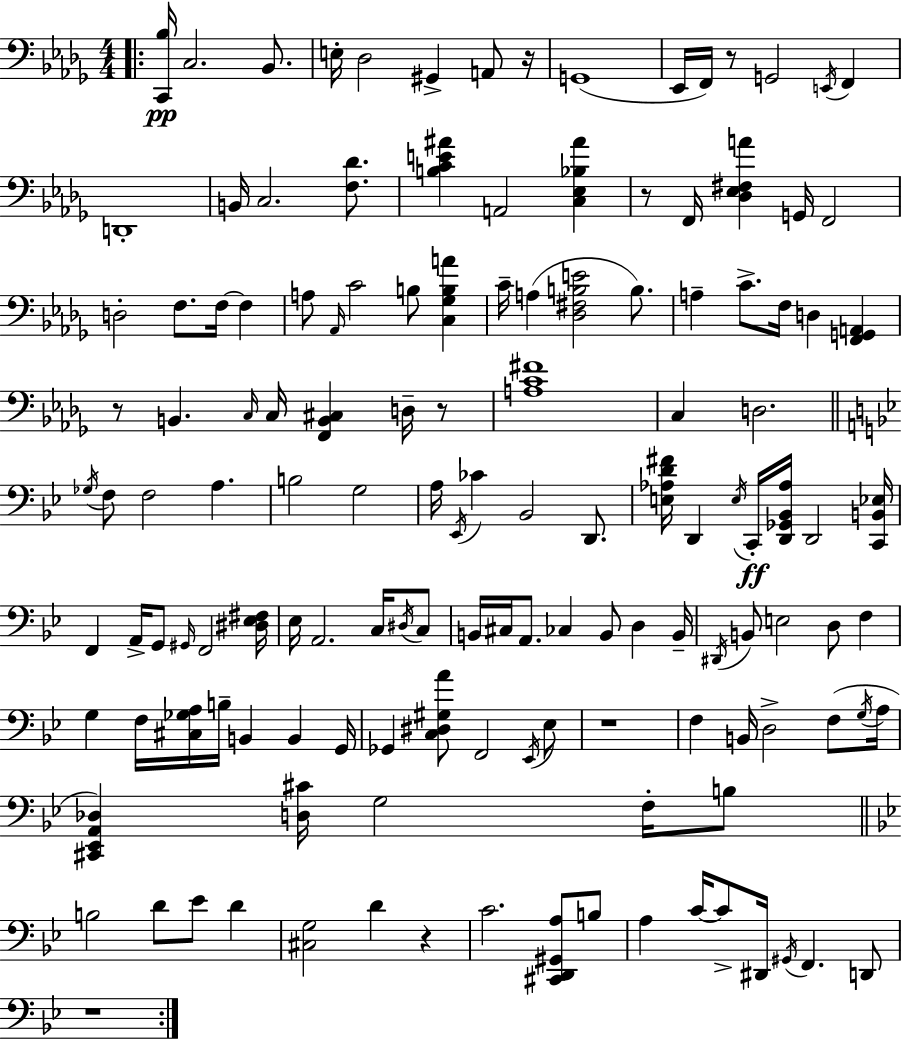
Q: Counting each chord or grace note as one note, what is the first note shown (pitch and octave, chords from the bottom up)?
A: [C2,Bb3]